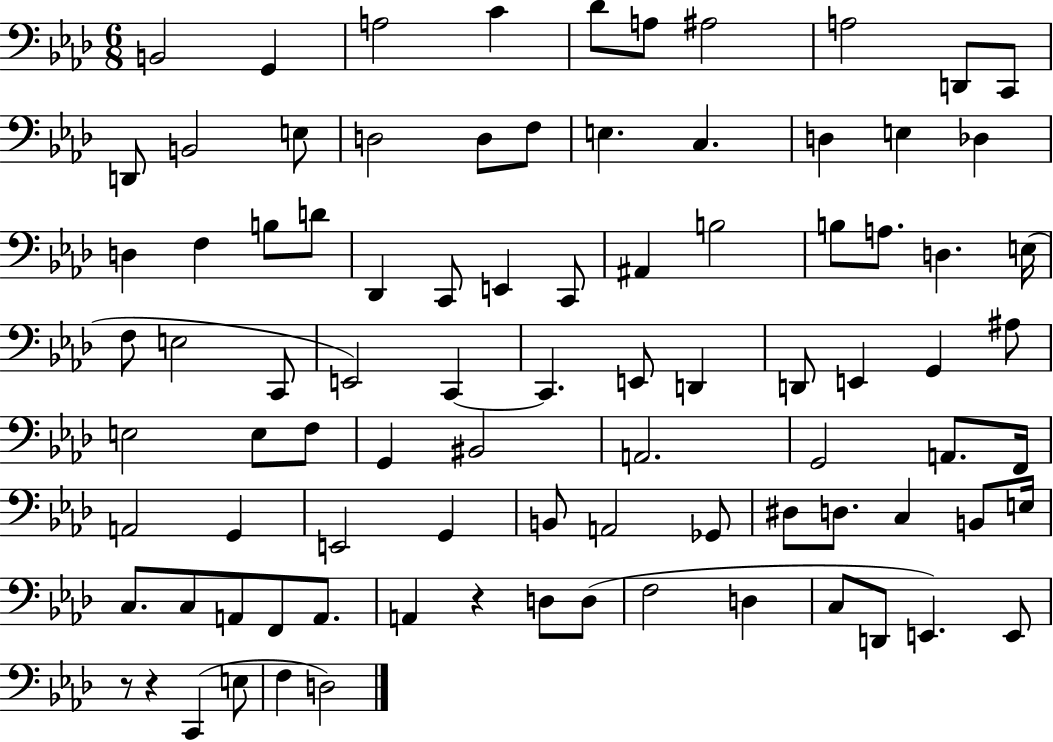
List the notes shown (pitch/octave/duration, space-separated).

B2/h G2/q A3/h C4/q Db4/e A3/e A#3/h A3/h D2/e C2/e D2/e B2/h E3/e D3/h D3/e F3/e E3/q. C3/q. D3/q E3/q Db3/q D3/q F3/q B3/e D4/e Db2/q C2/e E2/q C2/e A#2/q B3/h B3/e A3/e. D3/q. E3/s F3/e E3/h C2/e E2/h C2/q C2/q. E2/e D2/q D2/e E2/q G2/q A#3/e E3/h E3/e F3/e G2/q B#2/h A2/h. G2/h A2/e. F2/s A2/h G2/q E2/h G2/q B2/e A2/h Gb2/e D#3/e D3/e. C3/q B2/e E3/s C3/e. C3/e A2/e F2/e A2/e. A2/q R/q D3/e D3/e F3/h D3/q C3/e D2/e E2/q. E2/e R/e R/q C2/q E3/e F3/q D3/h